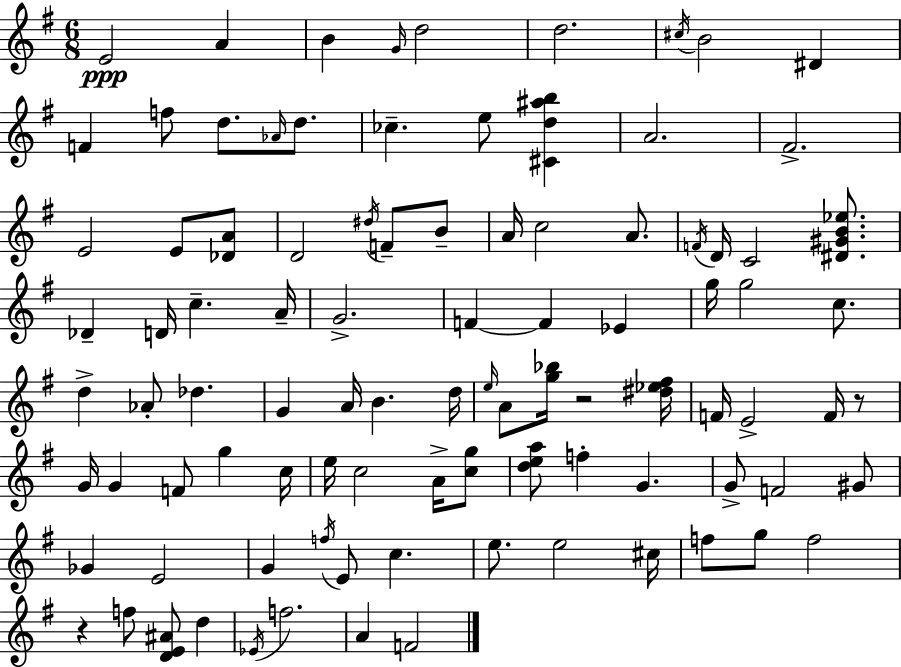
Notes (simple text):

E4/h A4/q B4/q {G4/s} D5/h D5/h. {C#5/s} B4/h D#4/q F4/q F5/e D5/e. {Ab4/s} D5/e. Cb5/q. E5/e [C#4,D5,A#5,B5]/q A4/h. F#4/h. E4/h E4/e [Db4,A4]/e D4/h {D#5/s} F4/e B4/e A4/s C5/h A4/e. {F4/s} D4/s C4/h [D#4,G#4,B4,Eb5]/e. Db4/q D4/s C5/q. A4/s G4/h. F4/q F4/q Eb4/q G5/s G5/h C5/e. D5/q Ab4/e Db5/q. G4/q A4/s B4/q. D5/s {E5/s} A4/e [G5,Bb5]/s R/h [D#5,Eb5,F#5]/s F4/s E4/h F4/s R/e G4/s G4/q F4/e G5/q C5/s E5/s C5/h A4/s [C5,G5]/e [D5,E5,A5]/e F5/q G4/q. G4/e F4/h G#4/e Gb4/q E4/h G4/q {F5/s} E4/e C5/q. E5/e. E5/h C#5/s F5/e G5/e F5/h R/q F5/e [D4,E4,A#4]/e D5/q {Eb4/s} F5/h. A4/q F4/h